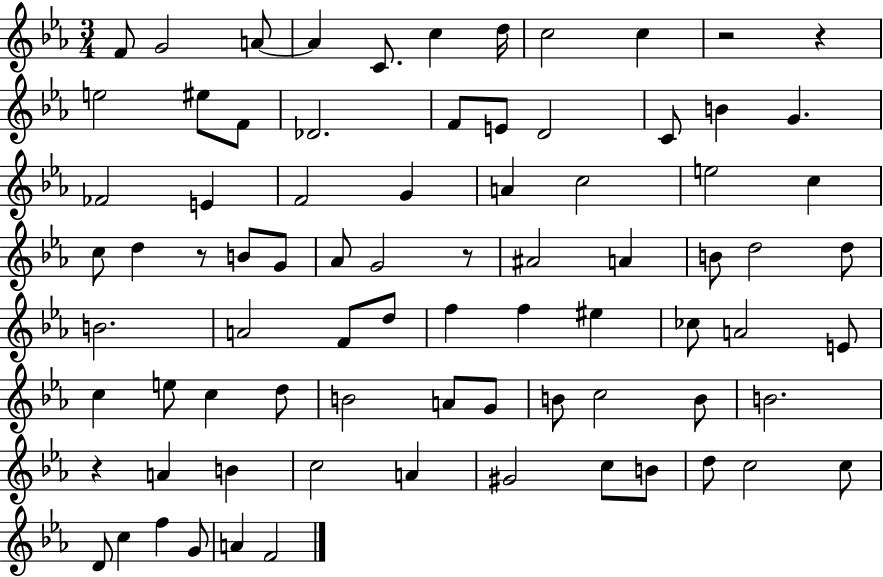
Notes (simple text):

F4/e G4/h A4/e A4/q C4/e. C5/q D5/s C5/h C5/q R/h R/q E5/h E#5/e F4/e Db4/h. F4/e E4/e D4/h C4/e B4/q G4/q. Fb4/h E4/q F4/h G4/q A4/q C5/h E5/h C5/q C5/e D5/q R/e B4/e G4/e Ab4/e G4/h R/e A#4/h A4/q B4/e D5/h D5/e B4/h. A4/h F4/e D5/e F5/q F5/q E#5/q Cb5/e A4/h E4/e C5/q E5/e C5/q D5/e B4/h A4/e G4/e B4/e C5/h B4/e B4/h. R/q A4/q B4/q C5/h A4/q G#4/h C5/e B4/e D5/e C5/h C5/e D4/e C5/q F5/q G4/e A4/q F4/h